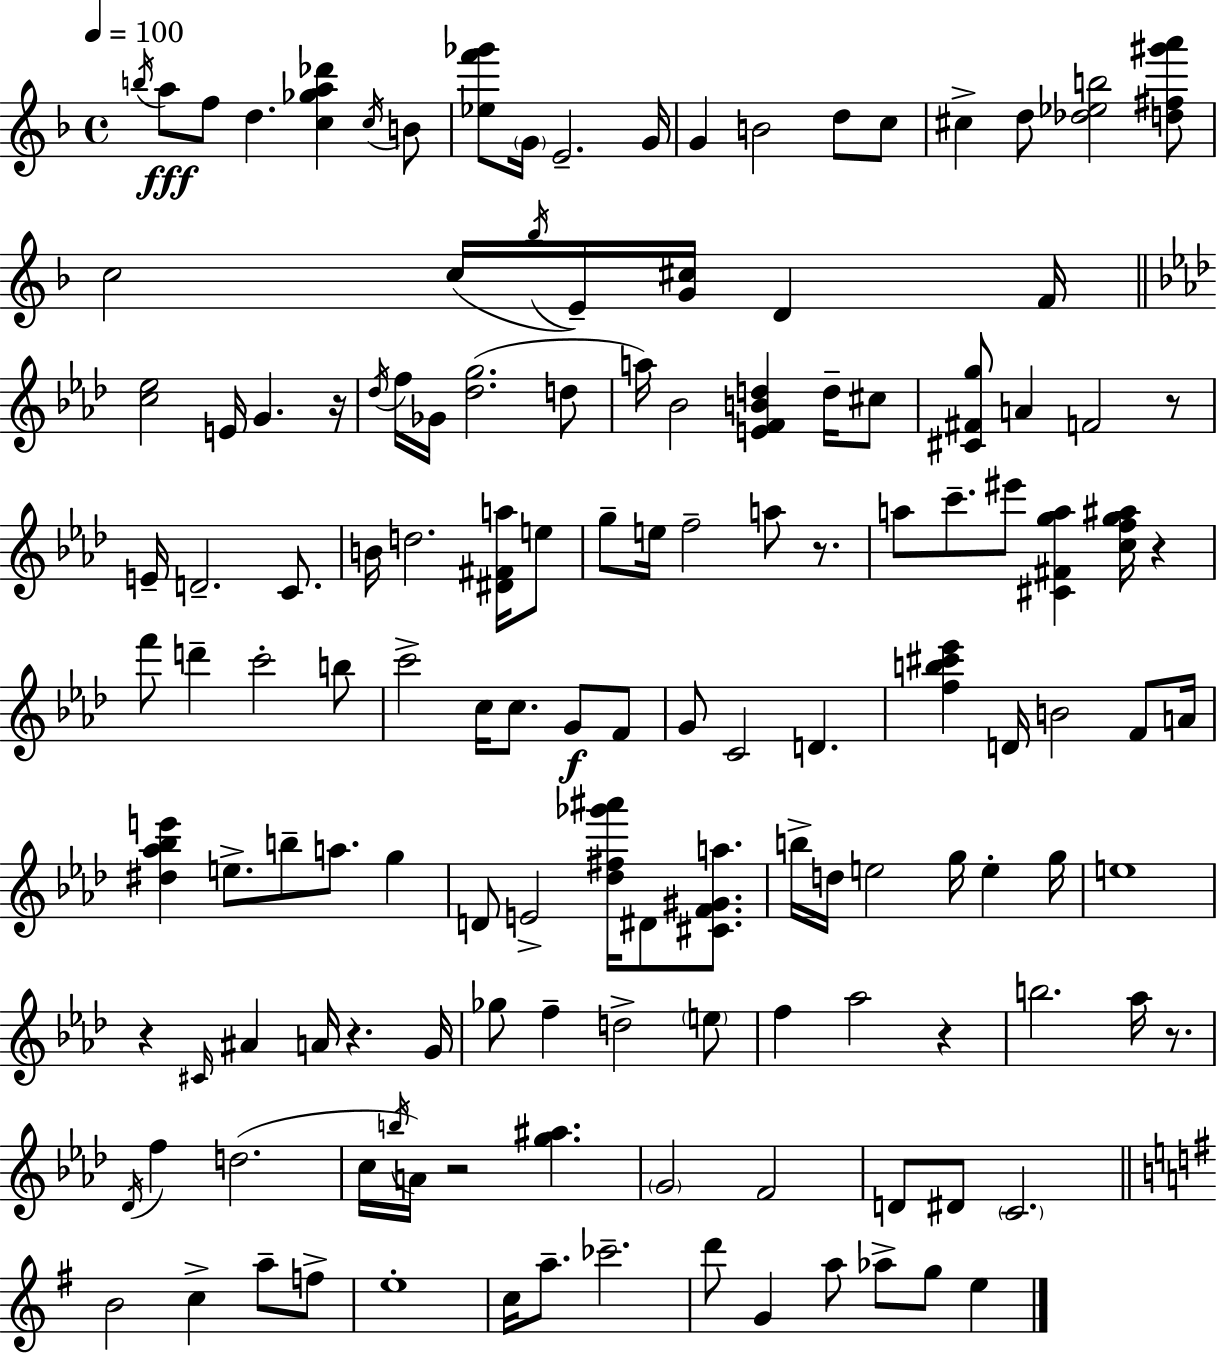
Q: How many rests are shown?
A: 9